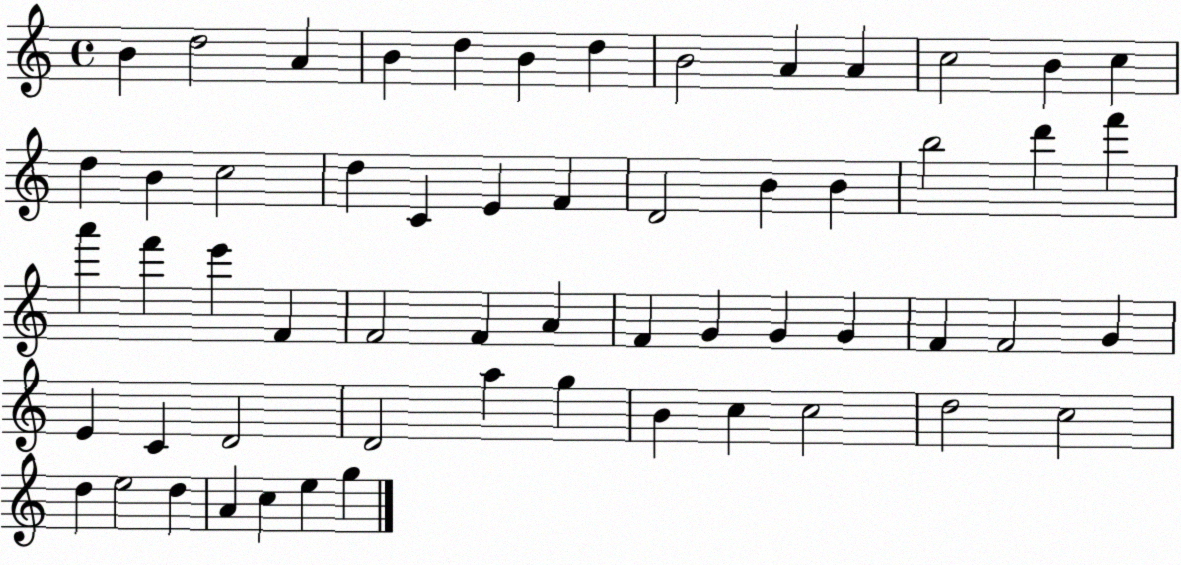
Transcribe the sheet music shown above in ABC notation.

X:1
T:
M:C
L:1/8
K:C
B2 d4 A2 | B2 d2 B2 d2 | B4 A2 A2 | c4 B2 c2 |
d2 B2 c4 | d2 C2 E2 F2 | D4 B2 B2 | b4 d'2 f'2 |
a'2 f'2 e'2 F2 | F4 F2 A2 | F2 G2 G2 G2 | F2 F4 G2 |
E2 C2 D4 | D4 a2 g2 | B2 c2 c4 | d4 c4 |
d2 e4 d2 | A2 c2 e2 g2 |]